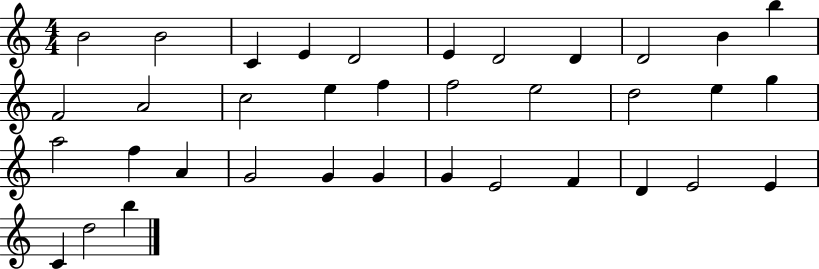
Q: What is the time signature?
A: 4/4